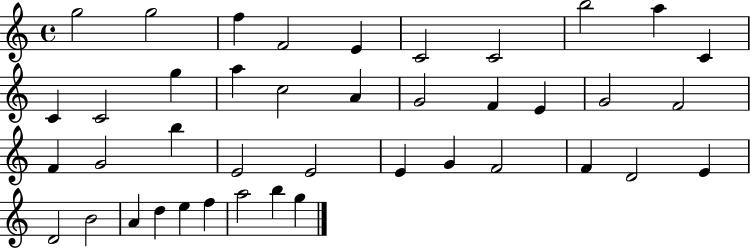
G5/h G5/h F5/q F4/h E4/q C4/h C4/h B5/h A5/q C4/q C4/q C4/h G5/q A5/q C5/h A4/q G4/h F4/q E4/q G4/h F4/h F4/q G4/h B5/q E4/h E4/h E4/q G4/q F4/h F4/q D4/h E4/q D4/h B4/h A4/q D5/q E5/q F5/q A5/h B5/q G5/q